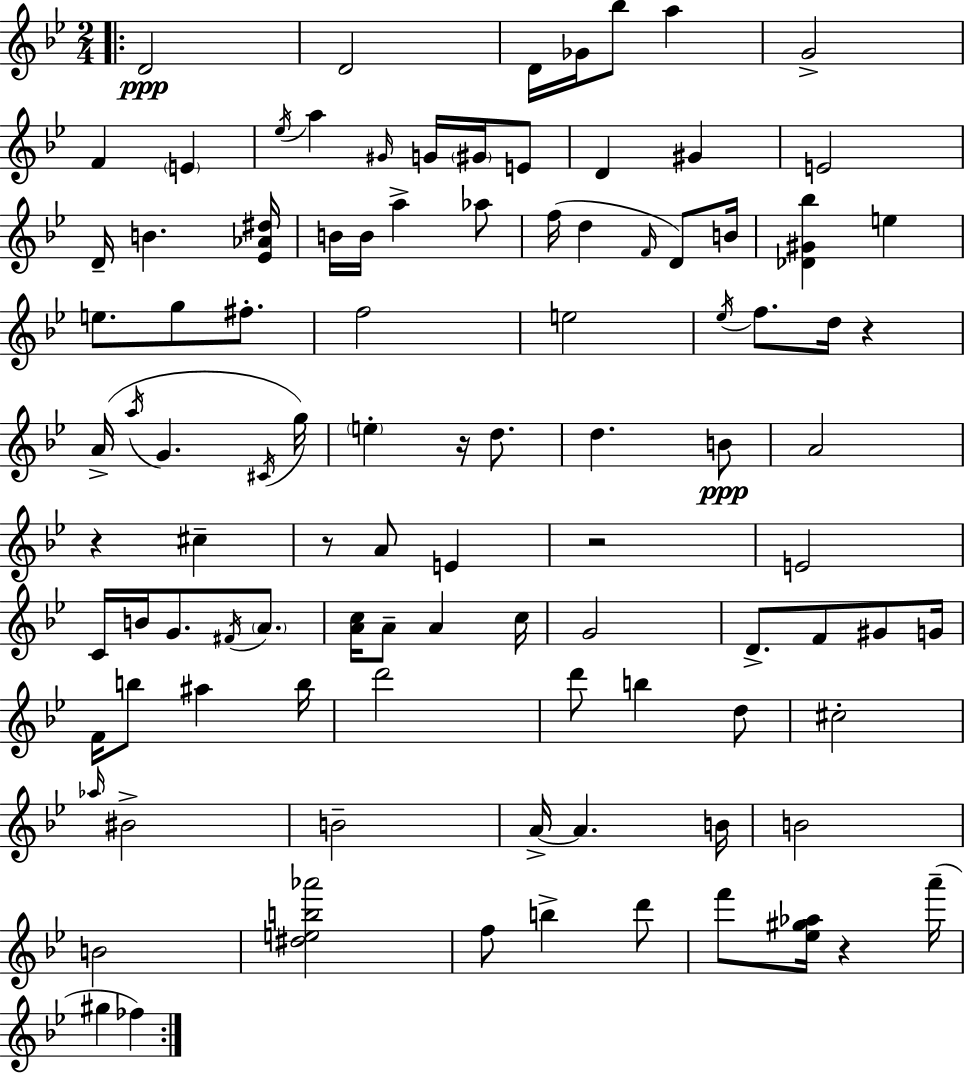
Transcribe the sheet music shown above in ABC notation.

X:1
T:
M:2/4
L:1/8
K:Bb
|: !ppp!D4 | D4 | D/2 _G/2 b a2 | !accent!G4 |
F2 =E2 | {/e/2} a2 {^G/2} =G/2 ^G/2 =E | D2 ^G2 | =E4 |
!tenuto!D/2 =B3 [E_A^d]/2 | =B/2 =B/2 !accent!a2 _a | (f/2 d2 {F/2} D) =B/2 | [_D^Gb]2 =e2 |
=e3/2 g .^f3/2 | f4 | =e4 | {/e/2} f3/2 d/2 z2 |
(!accent!A/2 {/a/2} G3 {/^C/2} g/2) | .=e2 z/2 d3/2 | d3 !ppp!=B | A4 |
z2 !tenuto!^c2 | z A =E2 | z4 | =E4 |
C/2 =B/2 G3/2 {/^F/2} A3/2 | [Ac]/2 !tenuto!A A2 c/2 | G4 | !accent!D3/2 F ^G =G/2 |
F/2 =b ^a2 =b/2 | d'4 | d' =b2 d | .^c4 |
{_a/2} !accent!^B4 | !tenuto!=B4 | !accent!A/2- A3 =B/2 | =B4 |
=B4 | [^d=e=b_a']4 | f !accent!=b2 d' | f' [e^g_a]/2 z2 (!tenuto!=a'/2 |
^g2 _f2) :|